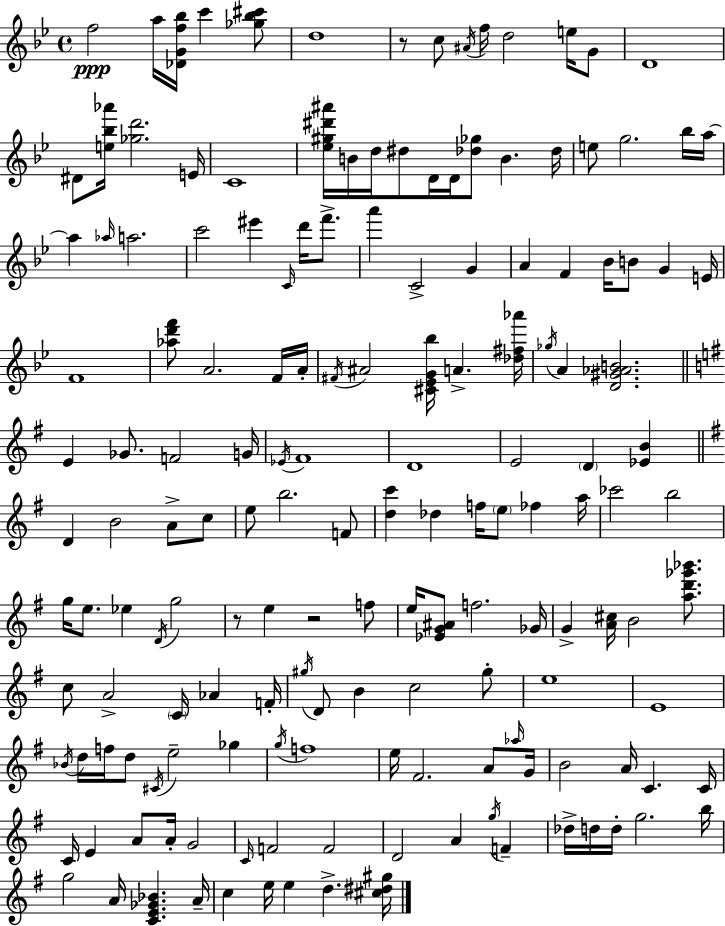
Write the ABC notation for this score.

X:1
T:
M:C
L:1/8
K:Bb
!ppp!f4 a/2 [_DGfb]/2 c'2 [_gb^c'] | d8 | z c {/^A/2} f/2 d4 =e/2 G | D8 |
^D [=eb_a']/2 [_g=d']6 =E/2 | C8 | [e^g^d'^a']/2 =B/2 =d/2 ^d =D/2 =D/2 [_d_g] =B3 _d/2 | =e g6 b/2 a/2- |
a2 {_a/2} =a6 | c'4 ^e'2 {C/2} d'/2 !accent!f'3/2 | a'2 !accent!C4 G2 | A2 F2 B/2 =B G2 =E/2 |
F8 | [_ad'f'] =A6 F/2 .=A/2 | {/^F/2} ^A4 [^CEGb]/2 !accent!=A3 [_d^f_a']/2 | {/_g/2} A2 [D^G_A=B]6 ||
K:G
E2 _G3/2 =F4 =G/2 | {/_E/2} F8 | D8 | E4 D2 [_EB]2 ||
K:Em
D2 B4 !accent!A c | e b6 =F | [dc']2 _d2 =f/2 e _f2 a/2 | _c'4 b4 |
g/2 e3/2 _e2 {/D/2} g4 | z e2 z4 =f | e/2 [_EG^A] =f6 _G/2 | !accent!G2 [A^c]/2 B4 [ad'_g'_b']3/2 |
c !accent!A4 C/2 _A2 .=F/2 | {/^g/2} D B2 c4 .^g | e8 | E8 |
{/_B/2} d/2 =f/2 d {/^C/2} !tenuto!e4 _g2 | {/g/2} =f8 | e/2 F6 A {_a/2} G/2 | B4 A/2 C3 C/2 |
C/2 E2 A .A/2 G4 | {C/2} =F4 =F4 | D4 A2 {/g/2} !tenuto!=F2 | !accent!_d/2 =d/2 .=d/2 g6 b/2 |
g4 A/2 [CE_G_B]3 !tenuto!A/2 | c2 e/2 e2 !accent!d3 [^c^d^g]/2 |]